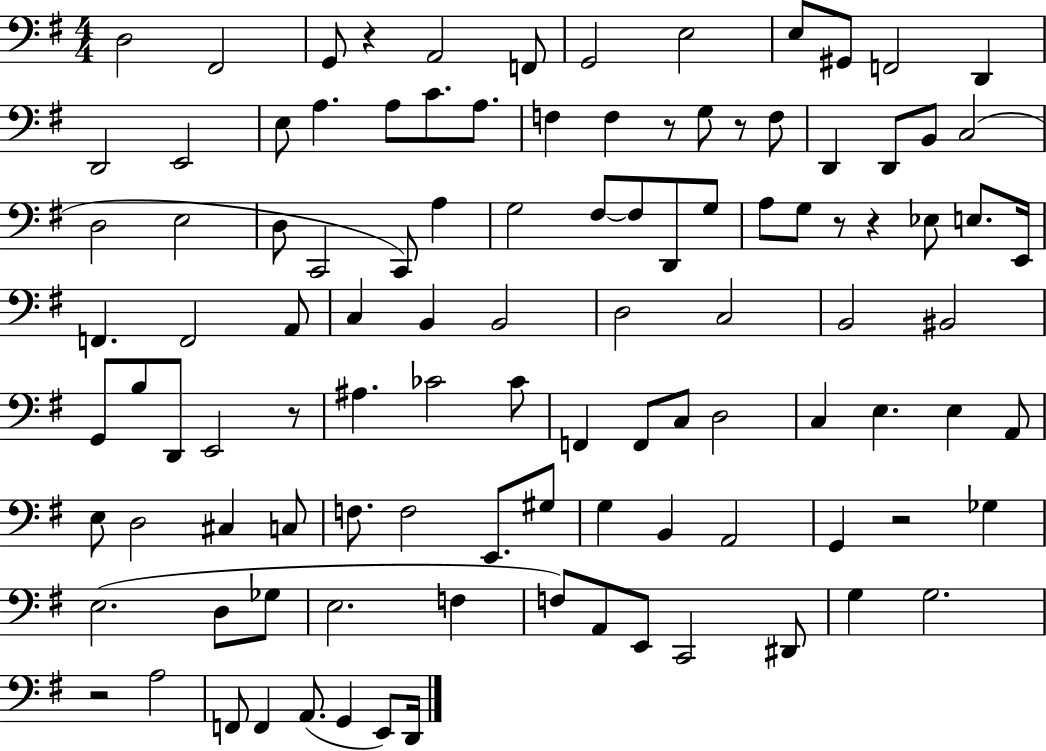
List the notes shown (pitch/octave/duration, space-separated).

D3/h F#2/h G2/e R/q A2/h F2/e G2/h E3/h E3/e G#2/e F2/h D2/q D2/h E2/h E3/e A3/q. A3/e C4/e. A3/e. F3/q F3/q R/e G3/e R/e F3/e D2/q D2/e B2/e C3/h D3/h E3/h D3/e C2/h C2/e A3/q G3/h F#3/e F#3/e D2/e G3/e A3/e G3/e R/e R/q Eb3/e E3/e. E2/s F2/q. F2/h A2/e C3/q B2/q B2/h D3/h C3/h B2/h B#2/h G2/e B3/e D2/e E2/h R/e A#3/q. Cb4/h Cb4/e F2/q F2/e C3/e D3/h C3/q E3/q. E3/q A2/e E3/e D3/h C#3/q C3/e F3/e. F3/h E2/e. G#3/e G3/q B2/q A2/h G2/q R/h Gb3/q E3/h. D3/e Gb3/e E3/h. F3/q F3/e A2/e E2/e C2/h D#2/e G3/q G3/h. R/h A3/h F2/e F2/q A2/e. G2/q E2/e D2/s